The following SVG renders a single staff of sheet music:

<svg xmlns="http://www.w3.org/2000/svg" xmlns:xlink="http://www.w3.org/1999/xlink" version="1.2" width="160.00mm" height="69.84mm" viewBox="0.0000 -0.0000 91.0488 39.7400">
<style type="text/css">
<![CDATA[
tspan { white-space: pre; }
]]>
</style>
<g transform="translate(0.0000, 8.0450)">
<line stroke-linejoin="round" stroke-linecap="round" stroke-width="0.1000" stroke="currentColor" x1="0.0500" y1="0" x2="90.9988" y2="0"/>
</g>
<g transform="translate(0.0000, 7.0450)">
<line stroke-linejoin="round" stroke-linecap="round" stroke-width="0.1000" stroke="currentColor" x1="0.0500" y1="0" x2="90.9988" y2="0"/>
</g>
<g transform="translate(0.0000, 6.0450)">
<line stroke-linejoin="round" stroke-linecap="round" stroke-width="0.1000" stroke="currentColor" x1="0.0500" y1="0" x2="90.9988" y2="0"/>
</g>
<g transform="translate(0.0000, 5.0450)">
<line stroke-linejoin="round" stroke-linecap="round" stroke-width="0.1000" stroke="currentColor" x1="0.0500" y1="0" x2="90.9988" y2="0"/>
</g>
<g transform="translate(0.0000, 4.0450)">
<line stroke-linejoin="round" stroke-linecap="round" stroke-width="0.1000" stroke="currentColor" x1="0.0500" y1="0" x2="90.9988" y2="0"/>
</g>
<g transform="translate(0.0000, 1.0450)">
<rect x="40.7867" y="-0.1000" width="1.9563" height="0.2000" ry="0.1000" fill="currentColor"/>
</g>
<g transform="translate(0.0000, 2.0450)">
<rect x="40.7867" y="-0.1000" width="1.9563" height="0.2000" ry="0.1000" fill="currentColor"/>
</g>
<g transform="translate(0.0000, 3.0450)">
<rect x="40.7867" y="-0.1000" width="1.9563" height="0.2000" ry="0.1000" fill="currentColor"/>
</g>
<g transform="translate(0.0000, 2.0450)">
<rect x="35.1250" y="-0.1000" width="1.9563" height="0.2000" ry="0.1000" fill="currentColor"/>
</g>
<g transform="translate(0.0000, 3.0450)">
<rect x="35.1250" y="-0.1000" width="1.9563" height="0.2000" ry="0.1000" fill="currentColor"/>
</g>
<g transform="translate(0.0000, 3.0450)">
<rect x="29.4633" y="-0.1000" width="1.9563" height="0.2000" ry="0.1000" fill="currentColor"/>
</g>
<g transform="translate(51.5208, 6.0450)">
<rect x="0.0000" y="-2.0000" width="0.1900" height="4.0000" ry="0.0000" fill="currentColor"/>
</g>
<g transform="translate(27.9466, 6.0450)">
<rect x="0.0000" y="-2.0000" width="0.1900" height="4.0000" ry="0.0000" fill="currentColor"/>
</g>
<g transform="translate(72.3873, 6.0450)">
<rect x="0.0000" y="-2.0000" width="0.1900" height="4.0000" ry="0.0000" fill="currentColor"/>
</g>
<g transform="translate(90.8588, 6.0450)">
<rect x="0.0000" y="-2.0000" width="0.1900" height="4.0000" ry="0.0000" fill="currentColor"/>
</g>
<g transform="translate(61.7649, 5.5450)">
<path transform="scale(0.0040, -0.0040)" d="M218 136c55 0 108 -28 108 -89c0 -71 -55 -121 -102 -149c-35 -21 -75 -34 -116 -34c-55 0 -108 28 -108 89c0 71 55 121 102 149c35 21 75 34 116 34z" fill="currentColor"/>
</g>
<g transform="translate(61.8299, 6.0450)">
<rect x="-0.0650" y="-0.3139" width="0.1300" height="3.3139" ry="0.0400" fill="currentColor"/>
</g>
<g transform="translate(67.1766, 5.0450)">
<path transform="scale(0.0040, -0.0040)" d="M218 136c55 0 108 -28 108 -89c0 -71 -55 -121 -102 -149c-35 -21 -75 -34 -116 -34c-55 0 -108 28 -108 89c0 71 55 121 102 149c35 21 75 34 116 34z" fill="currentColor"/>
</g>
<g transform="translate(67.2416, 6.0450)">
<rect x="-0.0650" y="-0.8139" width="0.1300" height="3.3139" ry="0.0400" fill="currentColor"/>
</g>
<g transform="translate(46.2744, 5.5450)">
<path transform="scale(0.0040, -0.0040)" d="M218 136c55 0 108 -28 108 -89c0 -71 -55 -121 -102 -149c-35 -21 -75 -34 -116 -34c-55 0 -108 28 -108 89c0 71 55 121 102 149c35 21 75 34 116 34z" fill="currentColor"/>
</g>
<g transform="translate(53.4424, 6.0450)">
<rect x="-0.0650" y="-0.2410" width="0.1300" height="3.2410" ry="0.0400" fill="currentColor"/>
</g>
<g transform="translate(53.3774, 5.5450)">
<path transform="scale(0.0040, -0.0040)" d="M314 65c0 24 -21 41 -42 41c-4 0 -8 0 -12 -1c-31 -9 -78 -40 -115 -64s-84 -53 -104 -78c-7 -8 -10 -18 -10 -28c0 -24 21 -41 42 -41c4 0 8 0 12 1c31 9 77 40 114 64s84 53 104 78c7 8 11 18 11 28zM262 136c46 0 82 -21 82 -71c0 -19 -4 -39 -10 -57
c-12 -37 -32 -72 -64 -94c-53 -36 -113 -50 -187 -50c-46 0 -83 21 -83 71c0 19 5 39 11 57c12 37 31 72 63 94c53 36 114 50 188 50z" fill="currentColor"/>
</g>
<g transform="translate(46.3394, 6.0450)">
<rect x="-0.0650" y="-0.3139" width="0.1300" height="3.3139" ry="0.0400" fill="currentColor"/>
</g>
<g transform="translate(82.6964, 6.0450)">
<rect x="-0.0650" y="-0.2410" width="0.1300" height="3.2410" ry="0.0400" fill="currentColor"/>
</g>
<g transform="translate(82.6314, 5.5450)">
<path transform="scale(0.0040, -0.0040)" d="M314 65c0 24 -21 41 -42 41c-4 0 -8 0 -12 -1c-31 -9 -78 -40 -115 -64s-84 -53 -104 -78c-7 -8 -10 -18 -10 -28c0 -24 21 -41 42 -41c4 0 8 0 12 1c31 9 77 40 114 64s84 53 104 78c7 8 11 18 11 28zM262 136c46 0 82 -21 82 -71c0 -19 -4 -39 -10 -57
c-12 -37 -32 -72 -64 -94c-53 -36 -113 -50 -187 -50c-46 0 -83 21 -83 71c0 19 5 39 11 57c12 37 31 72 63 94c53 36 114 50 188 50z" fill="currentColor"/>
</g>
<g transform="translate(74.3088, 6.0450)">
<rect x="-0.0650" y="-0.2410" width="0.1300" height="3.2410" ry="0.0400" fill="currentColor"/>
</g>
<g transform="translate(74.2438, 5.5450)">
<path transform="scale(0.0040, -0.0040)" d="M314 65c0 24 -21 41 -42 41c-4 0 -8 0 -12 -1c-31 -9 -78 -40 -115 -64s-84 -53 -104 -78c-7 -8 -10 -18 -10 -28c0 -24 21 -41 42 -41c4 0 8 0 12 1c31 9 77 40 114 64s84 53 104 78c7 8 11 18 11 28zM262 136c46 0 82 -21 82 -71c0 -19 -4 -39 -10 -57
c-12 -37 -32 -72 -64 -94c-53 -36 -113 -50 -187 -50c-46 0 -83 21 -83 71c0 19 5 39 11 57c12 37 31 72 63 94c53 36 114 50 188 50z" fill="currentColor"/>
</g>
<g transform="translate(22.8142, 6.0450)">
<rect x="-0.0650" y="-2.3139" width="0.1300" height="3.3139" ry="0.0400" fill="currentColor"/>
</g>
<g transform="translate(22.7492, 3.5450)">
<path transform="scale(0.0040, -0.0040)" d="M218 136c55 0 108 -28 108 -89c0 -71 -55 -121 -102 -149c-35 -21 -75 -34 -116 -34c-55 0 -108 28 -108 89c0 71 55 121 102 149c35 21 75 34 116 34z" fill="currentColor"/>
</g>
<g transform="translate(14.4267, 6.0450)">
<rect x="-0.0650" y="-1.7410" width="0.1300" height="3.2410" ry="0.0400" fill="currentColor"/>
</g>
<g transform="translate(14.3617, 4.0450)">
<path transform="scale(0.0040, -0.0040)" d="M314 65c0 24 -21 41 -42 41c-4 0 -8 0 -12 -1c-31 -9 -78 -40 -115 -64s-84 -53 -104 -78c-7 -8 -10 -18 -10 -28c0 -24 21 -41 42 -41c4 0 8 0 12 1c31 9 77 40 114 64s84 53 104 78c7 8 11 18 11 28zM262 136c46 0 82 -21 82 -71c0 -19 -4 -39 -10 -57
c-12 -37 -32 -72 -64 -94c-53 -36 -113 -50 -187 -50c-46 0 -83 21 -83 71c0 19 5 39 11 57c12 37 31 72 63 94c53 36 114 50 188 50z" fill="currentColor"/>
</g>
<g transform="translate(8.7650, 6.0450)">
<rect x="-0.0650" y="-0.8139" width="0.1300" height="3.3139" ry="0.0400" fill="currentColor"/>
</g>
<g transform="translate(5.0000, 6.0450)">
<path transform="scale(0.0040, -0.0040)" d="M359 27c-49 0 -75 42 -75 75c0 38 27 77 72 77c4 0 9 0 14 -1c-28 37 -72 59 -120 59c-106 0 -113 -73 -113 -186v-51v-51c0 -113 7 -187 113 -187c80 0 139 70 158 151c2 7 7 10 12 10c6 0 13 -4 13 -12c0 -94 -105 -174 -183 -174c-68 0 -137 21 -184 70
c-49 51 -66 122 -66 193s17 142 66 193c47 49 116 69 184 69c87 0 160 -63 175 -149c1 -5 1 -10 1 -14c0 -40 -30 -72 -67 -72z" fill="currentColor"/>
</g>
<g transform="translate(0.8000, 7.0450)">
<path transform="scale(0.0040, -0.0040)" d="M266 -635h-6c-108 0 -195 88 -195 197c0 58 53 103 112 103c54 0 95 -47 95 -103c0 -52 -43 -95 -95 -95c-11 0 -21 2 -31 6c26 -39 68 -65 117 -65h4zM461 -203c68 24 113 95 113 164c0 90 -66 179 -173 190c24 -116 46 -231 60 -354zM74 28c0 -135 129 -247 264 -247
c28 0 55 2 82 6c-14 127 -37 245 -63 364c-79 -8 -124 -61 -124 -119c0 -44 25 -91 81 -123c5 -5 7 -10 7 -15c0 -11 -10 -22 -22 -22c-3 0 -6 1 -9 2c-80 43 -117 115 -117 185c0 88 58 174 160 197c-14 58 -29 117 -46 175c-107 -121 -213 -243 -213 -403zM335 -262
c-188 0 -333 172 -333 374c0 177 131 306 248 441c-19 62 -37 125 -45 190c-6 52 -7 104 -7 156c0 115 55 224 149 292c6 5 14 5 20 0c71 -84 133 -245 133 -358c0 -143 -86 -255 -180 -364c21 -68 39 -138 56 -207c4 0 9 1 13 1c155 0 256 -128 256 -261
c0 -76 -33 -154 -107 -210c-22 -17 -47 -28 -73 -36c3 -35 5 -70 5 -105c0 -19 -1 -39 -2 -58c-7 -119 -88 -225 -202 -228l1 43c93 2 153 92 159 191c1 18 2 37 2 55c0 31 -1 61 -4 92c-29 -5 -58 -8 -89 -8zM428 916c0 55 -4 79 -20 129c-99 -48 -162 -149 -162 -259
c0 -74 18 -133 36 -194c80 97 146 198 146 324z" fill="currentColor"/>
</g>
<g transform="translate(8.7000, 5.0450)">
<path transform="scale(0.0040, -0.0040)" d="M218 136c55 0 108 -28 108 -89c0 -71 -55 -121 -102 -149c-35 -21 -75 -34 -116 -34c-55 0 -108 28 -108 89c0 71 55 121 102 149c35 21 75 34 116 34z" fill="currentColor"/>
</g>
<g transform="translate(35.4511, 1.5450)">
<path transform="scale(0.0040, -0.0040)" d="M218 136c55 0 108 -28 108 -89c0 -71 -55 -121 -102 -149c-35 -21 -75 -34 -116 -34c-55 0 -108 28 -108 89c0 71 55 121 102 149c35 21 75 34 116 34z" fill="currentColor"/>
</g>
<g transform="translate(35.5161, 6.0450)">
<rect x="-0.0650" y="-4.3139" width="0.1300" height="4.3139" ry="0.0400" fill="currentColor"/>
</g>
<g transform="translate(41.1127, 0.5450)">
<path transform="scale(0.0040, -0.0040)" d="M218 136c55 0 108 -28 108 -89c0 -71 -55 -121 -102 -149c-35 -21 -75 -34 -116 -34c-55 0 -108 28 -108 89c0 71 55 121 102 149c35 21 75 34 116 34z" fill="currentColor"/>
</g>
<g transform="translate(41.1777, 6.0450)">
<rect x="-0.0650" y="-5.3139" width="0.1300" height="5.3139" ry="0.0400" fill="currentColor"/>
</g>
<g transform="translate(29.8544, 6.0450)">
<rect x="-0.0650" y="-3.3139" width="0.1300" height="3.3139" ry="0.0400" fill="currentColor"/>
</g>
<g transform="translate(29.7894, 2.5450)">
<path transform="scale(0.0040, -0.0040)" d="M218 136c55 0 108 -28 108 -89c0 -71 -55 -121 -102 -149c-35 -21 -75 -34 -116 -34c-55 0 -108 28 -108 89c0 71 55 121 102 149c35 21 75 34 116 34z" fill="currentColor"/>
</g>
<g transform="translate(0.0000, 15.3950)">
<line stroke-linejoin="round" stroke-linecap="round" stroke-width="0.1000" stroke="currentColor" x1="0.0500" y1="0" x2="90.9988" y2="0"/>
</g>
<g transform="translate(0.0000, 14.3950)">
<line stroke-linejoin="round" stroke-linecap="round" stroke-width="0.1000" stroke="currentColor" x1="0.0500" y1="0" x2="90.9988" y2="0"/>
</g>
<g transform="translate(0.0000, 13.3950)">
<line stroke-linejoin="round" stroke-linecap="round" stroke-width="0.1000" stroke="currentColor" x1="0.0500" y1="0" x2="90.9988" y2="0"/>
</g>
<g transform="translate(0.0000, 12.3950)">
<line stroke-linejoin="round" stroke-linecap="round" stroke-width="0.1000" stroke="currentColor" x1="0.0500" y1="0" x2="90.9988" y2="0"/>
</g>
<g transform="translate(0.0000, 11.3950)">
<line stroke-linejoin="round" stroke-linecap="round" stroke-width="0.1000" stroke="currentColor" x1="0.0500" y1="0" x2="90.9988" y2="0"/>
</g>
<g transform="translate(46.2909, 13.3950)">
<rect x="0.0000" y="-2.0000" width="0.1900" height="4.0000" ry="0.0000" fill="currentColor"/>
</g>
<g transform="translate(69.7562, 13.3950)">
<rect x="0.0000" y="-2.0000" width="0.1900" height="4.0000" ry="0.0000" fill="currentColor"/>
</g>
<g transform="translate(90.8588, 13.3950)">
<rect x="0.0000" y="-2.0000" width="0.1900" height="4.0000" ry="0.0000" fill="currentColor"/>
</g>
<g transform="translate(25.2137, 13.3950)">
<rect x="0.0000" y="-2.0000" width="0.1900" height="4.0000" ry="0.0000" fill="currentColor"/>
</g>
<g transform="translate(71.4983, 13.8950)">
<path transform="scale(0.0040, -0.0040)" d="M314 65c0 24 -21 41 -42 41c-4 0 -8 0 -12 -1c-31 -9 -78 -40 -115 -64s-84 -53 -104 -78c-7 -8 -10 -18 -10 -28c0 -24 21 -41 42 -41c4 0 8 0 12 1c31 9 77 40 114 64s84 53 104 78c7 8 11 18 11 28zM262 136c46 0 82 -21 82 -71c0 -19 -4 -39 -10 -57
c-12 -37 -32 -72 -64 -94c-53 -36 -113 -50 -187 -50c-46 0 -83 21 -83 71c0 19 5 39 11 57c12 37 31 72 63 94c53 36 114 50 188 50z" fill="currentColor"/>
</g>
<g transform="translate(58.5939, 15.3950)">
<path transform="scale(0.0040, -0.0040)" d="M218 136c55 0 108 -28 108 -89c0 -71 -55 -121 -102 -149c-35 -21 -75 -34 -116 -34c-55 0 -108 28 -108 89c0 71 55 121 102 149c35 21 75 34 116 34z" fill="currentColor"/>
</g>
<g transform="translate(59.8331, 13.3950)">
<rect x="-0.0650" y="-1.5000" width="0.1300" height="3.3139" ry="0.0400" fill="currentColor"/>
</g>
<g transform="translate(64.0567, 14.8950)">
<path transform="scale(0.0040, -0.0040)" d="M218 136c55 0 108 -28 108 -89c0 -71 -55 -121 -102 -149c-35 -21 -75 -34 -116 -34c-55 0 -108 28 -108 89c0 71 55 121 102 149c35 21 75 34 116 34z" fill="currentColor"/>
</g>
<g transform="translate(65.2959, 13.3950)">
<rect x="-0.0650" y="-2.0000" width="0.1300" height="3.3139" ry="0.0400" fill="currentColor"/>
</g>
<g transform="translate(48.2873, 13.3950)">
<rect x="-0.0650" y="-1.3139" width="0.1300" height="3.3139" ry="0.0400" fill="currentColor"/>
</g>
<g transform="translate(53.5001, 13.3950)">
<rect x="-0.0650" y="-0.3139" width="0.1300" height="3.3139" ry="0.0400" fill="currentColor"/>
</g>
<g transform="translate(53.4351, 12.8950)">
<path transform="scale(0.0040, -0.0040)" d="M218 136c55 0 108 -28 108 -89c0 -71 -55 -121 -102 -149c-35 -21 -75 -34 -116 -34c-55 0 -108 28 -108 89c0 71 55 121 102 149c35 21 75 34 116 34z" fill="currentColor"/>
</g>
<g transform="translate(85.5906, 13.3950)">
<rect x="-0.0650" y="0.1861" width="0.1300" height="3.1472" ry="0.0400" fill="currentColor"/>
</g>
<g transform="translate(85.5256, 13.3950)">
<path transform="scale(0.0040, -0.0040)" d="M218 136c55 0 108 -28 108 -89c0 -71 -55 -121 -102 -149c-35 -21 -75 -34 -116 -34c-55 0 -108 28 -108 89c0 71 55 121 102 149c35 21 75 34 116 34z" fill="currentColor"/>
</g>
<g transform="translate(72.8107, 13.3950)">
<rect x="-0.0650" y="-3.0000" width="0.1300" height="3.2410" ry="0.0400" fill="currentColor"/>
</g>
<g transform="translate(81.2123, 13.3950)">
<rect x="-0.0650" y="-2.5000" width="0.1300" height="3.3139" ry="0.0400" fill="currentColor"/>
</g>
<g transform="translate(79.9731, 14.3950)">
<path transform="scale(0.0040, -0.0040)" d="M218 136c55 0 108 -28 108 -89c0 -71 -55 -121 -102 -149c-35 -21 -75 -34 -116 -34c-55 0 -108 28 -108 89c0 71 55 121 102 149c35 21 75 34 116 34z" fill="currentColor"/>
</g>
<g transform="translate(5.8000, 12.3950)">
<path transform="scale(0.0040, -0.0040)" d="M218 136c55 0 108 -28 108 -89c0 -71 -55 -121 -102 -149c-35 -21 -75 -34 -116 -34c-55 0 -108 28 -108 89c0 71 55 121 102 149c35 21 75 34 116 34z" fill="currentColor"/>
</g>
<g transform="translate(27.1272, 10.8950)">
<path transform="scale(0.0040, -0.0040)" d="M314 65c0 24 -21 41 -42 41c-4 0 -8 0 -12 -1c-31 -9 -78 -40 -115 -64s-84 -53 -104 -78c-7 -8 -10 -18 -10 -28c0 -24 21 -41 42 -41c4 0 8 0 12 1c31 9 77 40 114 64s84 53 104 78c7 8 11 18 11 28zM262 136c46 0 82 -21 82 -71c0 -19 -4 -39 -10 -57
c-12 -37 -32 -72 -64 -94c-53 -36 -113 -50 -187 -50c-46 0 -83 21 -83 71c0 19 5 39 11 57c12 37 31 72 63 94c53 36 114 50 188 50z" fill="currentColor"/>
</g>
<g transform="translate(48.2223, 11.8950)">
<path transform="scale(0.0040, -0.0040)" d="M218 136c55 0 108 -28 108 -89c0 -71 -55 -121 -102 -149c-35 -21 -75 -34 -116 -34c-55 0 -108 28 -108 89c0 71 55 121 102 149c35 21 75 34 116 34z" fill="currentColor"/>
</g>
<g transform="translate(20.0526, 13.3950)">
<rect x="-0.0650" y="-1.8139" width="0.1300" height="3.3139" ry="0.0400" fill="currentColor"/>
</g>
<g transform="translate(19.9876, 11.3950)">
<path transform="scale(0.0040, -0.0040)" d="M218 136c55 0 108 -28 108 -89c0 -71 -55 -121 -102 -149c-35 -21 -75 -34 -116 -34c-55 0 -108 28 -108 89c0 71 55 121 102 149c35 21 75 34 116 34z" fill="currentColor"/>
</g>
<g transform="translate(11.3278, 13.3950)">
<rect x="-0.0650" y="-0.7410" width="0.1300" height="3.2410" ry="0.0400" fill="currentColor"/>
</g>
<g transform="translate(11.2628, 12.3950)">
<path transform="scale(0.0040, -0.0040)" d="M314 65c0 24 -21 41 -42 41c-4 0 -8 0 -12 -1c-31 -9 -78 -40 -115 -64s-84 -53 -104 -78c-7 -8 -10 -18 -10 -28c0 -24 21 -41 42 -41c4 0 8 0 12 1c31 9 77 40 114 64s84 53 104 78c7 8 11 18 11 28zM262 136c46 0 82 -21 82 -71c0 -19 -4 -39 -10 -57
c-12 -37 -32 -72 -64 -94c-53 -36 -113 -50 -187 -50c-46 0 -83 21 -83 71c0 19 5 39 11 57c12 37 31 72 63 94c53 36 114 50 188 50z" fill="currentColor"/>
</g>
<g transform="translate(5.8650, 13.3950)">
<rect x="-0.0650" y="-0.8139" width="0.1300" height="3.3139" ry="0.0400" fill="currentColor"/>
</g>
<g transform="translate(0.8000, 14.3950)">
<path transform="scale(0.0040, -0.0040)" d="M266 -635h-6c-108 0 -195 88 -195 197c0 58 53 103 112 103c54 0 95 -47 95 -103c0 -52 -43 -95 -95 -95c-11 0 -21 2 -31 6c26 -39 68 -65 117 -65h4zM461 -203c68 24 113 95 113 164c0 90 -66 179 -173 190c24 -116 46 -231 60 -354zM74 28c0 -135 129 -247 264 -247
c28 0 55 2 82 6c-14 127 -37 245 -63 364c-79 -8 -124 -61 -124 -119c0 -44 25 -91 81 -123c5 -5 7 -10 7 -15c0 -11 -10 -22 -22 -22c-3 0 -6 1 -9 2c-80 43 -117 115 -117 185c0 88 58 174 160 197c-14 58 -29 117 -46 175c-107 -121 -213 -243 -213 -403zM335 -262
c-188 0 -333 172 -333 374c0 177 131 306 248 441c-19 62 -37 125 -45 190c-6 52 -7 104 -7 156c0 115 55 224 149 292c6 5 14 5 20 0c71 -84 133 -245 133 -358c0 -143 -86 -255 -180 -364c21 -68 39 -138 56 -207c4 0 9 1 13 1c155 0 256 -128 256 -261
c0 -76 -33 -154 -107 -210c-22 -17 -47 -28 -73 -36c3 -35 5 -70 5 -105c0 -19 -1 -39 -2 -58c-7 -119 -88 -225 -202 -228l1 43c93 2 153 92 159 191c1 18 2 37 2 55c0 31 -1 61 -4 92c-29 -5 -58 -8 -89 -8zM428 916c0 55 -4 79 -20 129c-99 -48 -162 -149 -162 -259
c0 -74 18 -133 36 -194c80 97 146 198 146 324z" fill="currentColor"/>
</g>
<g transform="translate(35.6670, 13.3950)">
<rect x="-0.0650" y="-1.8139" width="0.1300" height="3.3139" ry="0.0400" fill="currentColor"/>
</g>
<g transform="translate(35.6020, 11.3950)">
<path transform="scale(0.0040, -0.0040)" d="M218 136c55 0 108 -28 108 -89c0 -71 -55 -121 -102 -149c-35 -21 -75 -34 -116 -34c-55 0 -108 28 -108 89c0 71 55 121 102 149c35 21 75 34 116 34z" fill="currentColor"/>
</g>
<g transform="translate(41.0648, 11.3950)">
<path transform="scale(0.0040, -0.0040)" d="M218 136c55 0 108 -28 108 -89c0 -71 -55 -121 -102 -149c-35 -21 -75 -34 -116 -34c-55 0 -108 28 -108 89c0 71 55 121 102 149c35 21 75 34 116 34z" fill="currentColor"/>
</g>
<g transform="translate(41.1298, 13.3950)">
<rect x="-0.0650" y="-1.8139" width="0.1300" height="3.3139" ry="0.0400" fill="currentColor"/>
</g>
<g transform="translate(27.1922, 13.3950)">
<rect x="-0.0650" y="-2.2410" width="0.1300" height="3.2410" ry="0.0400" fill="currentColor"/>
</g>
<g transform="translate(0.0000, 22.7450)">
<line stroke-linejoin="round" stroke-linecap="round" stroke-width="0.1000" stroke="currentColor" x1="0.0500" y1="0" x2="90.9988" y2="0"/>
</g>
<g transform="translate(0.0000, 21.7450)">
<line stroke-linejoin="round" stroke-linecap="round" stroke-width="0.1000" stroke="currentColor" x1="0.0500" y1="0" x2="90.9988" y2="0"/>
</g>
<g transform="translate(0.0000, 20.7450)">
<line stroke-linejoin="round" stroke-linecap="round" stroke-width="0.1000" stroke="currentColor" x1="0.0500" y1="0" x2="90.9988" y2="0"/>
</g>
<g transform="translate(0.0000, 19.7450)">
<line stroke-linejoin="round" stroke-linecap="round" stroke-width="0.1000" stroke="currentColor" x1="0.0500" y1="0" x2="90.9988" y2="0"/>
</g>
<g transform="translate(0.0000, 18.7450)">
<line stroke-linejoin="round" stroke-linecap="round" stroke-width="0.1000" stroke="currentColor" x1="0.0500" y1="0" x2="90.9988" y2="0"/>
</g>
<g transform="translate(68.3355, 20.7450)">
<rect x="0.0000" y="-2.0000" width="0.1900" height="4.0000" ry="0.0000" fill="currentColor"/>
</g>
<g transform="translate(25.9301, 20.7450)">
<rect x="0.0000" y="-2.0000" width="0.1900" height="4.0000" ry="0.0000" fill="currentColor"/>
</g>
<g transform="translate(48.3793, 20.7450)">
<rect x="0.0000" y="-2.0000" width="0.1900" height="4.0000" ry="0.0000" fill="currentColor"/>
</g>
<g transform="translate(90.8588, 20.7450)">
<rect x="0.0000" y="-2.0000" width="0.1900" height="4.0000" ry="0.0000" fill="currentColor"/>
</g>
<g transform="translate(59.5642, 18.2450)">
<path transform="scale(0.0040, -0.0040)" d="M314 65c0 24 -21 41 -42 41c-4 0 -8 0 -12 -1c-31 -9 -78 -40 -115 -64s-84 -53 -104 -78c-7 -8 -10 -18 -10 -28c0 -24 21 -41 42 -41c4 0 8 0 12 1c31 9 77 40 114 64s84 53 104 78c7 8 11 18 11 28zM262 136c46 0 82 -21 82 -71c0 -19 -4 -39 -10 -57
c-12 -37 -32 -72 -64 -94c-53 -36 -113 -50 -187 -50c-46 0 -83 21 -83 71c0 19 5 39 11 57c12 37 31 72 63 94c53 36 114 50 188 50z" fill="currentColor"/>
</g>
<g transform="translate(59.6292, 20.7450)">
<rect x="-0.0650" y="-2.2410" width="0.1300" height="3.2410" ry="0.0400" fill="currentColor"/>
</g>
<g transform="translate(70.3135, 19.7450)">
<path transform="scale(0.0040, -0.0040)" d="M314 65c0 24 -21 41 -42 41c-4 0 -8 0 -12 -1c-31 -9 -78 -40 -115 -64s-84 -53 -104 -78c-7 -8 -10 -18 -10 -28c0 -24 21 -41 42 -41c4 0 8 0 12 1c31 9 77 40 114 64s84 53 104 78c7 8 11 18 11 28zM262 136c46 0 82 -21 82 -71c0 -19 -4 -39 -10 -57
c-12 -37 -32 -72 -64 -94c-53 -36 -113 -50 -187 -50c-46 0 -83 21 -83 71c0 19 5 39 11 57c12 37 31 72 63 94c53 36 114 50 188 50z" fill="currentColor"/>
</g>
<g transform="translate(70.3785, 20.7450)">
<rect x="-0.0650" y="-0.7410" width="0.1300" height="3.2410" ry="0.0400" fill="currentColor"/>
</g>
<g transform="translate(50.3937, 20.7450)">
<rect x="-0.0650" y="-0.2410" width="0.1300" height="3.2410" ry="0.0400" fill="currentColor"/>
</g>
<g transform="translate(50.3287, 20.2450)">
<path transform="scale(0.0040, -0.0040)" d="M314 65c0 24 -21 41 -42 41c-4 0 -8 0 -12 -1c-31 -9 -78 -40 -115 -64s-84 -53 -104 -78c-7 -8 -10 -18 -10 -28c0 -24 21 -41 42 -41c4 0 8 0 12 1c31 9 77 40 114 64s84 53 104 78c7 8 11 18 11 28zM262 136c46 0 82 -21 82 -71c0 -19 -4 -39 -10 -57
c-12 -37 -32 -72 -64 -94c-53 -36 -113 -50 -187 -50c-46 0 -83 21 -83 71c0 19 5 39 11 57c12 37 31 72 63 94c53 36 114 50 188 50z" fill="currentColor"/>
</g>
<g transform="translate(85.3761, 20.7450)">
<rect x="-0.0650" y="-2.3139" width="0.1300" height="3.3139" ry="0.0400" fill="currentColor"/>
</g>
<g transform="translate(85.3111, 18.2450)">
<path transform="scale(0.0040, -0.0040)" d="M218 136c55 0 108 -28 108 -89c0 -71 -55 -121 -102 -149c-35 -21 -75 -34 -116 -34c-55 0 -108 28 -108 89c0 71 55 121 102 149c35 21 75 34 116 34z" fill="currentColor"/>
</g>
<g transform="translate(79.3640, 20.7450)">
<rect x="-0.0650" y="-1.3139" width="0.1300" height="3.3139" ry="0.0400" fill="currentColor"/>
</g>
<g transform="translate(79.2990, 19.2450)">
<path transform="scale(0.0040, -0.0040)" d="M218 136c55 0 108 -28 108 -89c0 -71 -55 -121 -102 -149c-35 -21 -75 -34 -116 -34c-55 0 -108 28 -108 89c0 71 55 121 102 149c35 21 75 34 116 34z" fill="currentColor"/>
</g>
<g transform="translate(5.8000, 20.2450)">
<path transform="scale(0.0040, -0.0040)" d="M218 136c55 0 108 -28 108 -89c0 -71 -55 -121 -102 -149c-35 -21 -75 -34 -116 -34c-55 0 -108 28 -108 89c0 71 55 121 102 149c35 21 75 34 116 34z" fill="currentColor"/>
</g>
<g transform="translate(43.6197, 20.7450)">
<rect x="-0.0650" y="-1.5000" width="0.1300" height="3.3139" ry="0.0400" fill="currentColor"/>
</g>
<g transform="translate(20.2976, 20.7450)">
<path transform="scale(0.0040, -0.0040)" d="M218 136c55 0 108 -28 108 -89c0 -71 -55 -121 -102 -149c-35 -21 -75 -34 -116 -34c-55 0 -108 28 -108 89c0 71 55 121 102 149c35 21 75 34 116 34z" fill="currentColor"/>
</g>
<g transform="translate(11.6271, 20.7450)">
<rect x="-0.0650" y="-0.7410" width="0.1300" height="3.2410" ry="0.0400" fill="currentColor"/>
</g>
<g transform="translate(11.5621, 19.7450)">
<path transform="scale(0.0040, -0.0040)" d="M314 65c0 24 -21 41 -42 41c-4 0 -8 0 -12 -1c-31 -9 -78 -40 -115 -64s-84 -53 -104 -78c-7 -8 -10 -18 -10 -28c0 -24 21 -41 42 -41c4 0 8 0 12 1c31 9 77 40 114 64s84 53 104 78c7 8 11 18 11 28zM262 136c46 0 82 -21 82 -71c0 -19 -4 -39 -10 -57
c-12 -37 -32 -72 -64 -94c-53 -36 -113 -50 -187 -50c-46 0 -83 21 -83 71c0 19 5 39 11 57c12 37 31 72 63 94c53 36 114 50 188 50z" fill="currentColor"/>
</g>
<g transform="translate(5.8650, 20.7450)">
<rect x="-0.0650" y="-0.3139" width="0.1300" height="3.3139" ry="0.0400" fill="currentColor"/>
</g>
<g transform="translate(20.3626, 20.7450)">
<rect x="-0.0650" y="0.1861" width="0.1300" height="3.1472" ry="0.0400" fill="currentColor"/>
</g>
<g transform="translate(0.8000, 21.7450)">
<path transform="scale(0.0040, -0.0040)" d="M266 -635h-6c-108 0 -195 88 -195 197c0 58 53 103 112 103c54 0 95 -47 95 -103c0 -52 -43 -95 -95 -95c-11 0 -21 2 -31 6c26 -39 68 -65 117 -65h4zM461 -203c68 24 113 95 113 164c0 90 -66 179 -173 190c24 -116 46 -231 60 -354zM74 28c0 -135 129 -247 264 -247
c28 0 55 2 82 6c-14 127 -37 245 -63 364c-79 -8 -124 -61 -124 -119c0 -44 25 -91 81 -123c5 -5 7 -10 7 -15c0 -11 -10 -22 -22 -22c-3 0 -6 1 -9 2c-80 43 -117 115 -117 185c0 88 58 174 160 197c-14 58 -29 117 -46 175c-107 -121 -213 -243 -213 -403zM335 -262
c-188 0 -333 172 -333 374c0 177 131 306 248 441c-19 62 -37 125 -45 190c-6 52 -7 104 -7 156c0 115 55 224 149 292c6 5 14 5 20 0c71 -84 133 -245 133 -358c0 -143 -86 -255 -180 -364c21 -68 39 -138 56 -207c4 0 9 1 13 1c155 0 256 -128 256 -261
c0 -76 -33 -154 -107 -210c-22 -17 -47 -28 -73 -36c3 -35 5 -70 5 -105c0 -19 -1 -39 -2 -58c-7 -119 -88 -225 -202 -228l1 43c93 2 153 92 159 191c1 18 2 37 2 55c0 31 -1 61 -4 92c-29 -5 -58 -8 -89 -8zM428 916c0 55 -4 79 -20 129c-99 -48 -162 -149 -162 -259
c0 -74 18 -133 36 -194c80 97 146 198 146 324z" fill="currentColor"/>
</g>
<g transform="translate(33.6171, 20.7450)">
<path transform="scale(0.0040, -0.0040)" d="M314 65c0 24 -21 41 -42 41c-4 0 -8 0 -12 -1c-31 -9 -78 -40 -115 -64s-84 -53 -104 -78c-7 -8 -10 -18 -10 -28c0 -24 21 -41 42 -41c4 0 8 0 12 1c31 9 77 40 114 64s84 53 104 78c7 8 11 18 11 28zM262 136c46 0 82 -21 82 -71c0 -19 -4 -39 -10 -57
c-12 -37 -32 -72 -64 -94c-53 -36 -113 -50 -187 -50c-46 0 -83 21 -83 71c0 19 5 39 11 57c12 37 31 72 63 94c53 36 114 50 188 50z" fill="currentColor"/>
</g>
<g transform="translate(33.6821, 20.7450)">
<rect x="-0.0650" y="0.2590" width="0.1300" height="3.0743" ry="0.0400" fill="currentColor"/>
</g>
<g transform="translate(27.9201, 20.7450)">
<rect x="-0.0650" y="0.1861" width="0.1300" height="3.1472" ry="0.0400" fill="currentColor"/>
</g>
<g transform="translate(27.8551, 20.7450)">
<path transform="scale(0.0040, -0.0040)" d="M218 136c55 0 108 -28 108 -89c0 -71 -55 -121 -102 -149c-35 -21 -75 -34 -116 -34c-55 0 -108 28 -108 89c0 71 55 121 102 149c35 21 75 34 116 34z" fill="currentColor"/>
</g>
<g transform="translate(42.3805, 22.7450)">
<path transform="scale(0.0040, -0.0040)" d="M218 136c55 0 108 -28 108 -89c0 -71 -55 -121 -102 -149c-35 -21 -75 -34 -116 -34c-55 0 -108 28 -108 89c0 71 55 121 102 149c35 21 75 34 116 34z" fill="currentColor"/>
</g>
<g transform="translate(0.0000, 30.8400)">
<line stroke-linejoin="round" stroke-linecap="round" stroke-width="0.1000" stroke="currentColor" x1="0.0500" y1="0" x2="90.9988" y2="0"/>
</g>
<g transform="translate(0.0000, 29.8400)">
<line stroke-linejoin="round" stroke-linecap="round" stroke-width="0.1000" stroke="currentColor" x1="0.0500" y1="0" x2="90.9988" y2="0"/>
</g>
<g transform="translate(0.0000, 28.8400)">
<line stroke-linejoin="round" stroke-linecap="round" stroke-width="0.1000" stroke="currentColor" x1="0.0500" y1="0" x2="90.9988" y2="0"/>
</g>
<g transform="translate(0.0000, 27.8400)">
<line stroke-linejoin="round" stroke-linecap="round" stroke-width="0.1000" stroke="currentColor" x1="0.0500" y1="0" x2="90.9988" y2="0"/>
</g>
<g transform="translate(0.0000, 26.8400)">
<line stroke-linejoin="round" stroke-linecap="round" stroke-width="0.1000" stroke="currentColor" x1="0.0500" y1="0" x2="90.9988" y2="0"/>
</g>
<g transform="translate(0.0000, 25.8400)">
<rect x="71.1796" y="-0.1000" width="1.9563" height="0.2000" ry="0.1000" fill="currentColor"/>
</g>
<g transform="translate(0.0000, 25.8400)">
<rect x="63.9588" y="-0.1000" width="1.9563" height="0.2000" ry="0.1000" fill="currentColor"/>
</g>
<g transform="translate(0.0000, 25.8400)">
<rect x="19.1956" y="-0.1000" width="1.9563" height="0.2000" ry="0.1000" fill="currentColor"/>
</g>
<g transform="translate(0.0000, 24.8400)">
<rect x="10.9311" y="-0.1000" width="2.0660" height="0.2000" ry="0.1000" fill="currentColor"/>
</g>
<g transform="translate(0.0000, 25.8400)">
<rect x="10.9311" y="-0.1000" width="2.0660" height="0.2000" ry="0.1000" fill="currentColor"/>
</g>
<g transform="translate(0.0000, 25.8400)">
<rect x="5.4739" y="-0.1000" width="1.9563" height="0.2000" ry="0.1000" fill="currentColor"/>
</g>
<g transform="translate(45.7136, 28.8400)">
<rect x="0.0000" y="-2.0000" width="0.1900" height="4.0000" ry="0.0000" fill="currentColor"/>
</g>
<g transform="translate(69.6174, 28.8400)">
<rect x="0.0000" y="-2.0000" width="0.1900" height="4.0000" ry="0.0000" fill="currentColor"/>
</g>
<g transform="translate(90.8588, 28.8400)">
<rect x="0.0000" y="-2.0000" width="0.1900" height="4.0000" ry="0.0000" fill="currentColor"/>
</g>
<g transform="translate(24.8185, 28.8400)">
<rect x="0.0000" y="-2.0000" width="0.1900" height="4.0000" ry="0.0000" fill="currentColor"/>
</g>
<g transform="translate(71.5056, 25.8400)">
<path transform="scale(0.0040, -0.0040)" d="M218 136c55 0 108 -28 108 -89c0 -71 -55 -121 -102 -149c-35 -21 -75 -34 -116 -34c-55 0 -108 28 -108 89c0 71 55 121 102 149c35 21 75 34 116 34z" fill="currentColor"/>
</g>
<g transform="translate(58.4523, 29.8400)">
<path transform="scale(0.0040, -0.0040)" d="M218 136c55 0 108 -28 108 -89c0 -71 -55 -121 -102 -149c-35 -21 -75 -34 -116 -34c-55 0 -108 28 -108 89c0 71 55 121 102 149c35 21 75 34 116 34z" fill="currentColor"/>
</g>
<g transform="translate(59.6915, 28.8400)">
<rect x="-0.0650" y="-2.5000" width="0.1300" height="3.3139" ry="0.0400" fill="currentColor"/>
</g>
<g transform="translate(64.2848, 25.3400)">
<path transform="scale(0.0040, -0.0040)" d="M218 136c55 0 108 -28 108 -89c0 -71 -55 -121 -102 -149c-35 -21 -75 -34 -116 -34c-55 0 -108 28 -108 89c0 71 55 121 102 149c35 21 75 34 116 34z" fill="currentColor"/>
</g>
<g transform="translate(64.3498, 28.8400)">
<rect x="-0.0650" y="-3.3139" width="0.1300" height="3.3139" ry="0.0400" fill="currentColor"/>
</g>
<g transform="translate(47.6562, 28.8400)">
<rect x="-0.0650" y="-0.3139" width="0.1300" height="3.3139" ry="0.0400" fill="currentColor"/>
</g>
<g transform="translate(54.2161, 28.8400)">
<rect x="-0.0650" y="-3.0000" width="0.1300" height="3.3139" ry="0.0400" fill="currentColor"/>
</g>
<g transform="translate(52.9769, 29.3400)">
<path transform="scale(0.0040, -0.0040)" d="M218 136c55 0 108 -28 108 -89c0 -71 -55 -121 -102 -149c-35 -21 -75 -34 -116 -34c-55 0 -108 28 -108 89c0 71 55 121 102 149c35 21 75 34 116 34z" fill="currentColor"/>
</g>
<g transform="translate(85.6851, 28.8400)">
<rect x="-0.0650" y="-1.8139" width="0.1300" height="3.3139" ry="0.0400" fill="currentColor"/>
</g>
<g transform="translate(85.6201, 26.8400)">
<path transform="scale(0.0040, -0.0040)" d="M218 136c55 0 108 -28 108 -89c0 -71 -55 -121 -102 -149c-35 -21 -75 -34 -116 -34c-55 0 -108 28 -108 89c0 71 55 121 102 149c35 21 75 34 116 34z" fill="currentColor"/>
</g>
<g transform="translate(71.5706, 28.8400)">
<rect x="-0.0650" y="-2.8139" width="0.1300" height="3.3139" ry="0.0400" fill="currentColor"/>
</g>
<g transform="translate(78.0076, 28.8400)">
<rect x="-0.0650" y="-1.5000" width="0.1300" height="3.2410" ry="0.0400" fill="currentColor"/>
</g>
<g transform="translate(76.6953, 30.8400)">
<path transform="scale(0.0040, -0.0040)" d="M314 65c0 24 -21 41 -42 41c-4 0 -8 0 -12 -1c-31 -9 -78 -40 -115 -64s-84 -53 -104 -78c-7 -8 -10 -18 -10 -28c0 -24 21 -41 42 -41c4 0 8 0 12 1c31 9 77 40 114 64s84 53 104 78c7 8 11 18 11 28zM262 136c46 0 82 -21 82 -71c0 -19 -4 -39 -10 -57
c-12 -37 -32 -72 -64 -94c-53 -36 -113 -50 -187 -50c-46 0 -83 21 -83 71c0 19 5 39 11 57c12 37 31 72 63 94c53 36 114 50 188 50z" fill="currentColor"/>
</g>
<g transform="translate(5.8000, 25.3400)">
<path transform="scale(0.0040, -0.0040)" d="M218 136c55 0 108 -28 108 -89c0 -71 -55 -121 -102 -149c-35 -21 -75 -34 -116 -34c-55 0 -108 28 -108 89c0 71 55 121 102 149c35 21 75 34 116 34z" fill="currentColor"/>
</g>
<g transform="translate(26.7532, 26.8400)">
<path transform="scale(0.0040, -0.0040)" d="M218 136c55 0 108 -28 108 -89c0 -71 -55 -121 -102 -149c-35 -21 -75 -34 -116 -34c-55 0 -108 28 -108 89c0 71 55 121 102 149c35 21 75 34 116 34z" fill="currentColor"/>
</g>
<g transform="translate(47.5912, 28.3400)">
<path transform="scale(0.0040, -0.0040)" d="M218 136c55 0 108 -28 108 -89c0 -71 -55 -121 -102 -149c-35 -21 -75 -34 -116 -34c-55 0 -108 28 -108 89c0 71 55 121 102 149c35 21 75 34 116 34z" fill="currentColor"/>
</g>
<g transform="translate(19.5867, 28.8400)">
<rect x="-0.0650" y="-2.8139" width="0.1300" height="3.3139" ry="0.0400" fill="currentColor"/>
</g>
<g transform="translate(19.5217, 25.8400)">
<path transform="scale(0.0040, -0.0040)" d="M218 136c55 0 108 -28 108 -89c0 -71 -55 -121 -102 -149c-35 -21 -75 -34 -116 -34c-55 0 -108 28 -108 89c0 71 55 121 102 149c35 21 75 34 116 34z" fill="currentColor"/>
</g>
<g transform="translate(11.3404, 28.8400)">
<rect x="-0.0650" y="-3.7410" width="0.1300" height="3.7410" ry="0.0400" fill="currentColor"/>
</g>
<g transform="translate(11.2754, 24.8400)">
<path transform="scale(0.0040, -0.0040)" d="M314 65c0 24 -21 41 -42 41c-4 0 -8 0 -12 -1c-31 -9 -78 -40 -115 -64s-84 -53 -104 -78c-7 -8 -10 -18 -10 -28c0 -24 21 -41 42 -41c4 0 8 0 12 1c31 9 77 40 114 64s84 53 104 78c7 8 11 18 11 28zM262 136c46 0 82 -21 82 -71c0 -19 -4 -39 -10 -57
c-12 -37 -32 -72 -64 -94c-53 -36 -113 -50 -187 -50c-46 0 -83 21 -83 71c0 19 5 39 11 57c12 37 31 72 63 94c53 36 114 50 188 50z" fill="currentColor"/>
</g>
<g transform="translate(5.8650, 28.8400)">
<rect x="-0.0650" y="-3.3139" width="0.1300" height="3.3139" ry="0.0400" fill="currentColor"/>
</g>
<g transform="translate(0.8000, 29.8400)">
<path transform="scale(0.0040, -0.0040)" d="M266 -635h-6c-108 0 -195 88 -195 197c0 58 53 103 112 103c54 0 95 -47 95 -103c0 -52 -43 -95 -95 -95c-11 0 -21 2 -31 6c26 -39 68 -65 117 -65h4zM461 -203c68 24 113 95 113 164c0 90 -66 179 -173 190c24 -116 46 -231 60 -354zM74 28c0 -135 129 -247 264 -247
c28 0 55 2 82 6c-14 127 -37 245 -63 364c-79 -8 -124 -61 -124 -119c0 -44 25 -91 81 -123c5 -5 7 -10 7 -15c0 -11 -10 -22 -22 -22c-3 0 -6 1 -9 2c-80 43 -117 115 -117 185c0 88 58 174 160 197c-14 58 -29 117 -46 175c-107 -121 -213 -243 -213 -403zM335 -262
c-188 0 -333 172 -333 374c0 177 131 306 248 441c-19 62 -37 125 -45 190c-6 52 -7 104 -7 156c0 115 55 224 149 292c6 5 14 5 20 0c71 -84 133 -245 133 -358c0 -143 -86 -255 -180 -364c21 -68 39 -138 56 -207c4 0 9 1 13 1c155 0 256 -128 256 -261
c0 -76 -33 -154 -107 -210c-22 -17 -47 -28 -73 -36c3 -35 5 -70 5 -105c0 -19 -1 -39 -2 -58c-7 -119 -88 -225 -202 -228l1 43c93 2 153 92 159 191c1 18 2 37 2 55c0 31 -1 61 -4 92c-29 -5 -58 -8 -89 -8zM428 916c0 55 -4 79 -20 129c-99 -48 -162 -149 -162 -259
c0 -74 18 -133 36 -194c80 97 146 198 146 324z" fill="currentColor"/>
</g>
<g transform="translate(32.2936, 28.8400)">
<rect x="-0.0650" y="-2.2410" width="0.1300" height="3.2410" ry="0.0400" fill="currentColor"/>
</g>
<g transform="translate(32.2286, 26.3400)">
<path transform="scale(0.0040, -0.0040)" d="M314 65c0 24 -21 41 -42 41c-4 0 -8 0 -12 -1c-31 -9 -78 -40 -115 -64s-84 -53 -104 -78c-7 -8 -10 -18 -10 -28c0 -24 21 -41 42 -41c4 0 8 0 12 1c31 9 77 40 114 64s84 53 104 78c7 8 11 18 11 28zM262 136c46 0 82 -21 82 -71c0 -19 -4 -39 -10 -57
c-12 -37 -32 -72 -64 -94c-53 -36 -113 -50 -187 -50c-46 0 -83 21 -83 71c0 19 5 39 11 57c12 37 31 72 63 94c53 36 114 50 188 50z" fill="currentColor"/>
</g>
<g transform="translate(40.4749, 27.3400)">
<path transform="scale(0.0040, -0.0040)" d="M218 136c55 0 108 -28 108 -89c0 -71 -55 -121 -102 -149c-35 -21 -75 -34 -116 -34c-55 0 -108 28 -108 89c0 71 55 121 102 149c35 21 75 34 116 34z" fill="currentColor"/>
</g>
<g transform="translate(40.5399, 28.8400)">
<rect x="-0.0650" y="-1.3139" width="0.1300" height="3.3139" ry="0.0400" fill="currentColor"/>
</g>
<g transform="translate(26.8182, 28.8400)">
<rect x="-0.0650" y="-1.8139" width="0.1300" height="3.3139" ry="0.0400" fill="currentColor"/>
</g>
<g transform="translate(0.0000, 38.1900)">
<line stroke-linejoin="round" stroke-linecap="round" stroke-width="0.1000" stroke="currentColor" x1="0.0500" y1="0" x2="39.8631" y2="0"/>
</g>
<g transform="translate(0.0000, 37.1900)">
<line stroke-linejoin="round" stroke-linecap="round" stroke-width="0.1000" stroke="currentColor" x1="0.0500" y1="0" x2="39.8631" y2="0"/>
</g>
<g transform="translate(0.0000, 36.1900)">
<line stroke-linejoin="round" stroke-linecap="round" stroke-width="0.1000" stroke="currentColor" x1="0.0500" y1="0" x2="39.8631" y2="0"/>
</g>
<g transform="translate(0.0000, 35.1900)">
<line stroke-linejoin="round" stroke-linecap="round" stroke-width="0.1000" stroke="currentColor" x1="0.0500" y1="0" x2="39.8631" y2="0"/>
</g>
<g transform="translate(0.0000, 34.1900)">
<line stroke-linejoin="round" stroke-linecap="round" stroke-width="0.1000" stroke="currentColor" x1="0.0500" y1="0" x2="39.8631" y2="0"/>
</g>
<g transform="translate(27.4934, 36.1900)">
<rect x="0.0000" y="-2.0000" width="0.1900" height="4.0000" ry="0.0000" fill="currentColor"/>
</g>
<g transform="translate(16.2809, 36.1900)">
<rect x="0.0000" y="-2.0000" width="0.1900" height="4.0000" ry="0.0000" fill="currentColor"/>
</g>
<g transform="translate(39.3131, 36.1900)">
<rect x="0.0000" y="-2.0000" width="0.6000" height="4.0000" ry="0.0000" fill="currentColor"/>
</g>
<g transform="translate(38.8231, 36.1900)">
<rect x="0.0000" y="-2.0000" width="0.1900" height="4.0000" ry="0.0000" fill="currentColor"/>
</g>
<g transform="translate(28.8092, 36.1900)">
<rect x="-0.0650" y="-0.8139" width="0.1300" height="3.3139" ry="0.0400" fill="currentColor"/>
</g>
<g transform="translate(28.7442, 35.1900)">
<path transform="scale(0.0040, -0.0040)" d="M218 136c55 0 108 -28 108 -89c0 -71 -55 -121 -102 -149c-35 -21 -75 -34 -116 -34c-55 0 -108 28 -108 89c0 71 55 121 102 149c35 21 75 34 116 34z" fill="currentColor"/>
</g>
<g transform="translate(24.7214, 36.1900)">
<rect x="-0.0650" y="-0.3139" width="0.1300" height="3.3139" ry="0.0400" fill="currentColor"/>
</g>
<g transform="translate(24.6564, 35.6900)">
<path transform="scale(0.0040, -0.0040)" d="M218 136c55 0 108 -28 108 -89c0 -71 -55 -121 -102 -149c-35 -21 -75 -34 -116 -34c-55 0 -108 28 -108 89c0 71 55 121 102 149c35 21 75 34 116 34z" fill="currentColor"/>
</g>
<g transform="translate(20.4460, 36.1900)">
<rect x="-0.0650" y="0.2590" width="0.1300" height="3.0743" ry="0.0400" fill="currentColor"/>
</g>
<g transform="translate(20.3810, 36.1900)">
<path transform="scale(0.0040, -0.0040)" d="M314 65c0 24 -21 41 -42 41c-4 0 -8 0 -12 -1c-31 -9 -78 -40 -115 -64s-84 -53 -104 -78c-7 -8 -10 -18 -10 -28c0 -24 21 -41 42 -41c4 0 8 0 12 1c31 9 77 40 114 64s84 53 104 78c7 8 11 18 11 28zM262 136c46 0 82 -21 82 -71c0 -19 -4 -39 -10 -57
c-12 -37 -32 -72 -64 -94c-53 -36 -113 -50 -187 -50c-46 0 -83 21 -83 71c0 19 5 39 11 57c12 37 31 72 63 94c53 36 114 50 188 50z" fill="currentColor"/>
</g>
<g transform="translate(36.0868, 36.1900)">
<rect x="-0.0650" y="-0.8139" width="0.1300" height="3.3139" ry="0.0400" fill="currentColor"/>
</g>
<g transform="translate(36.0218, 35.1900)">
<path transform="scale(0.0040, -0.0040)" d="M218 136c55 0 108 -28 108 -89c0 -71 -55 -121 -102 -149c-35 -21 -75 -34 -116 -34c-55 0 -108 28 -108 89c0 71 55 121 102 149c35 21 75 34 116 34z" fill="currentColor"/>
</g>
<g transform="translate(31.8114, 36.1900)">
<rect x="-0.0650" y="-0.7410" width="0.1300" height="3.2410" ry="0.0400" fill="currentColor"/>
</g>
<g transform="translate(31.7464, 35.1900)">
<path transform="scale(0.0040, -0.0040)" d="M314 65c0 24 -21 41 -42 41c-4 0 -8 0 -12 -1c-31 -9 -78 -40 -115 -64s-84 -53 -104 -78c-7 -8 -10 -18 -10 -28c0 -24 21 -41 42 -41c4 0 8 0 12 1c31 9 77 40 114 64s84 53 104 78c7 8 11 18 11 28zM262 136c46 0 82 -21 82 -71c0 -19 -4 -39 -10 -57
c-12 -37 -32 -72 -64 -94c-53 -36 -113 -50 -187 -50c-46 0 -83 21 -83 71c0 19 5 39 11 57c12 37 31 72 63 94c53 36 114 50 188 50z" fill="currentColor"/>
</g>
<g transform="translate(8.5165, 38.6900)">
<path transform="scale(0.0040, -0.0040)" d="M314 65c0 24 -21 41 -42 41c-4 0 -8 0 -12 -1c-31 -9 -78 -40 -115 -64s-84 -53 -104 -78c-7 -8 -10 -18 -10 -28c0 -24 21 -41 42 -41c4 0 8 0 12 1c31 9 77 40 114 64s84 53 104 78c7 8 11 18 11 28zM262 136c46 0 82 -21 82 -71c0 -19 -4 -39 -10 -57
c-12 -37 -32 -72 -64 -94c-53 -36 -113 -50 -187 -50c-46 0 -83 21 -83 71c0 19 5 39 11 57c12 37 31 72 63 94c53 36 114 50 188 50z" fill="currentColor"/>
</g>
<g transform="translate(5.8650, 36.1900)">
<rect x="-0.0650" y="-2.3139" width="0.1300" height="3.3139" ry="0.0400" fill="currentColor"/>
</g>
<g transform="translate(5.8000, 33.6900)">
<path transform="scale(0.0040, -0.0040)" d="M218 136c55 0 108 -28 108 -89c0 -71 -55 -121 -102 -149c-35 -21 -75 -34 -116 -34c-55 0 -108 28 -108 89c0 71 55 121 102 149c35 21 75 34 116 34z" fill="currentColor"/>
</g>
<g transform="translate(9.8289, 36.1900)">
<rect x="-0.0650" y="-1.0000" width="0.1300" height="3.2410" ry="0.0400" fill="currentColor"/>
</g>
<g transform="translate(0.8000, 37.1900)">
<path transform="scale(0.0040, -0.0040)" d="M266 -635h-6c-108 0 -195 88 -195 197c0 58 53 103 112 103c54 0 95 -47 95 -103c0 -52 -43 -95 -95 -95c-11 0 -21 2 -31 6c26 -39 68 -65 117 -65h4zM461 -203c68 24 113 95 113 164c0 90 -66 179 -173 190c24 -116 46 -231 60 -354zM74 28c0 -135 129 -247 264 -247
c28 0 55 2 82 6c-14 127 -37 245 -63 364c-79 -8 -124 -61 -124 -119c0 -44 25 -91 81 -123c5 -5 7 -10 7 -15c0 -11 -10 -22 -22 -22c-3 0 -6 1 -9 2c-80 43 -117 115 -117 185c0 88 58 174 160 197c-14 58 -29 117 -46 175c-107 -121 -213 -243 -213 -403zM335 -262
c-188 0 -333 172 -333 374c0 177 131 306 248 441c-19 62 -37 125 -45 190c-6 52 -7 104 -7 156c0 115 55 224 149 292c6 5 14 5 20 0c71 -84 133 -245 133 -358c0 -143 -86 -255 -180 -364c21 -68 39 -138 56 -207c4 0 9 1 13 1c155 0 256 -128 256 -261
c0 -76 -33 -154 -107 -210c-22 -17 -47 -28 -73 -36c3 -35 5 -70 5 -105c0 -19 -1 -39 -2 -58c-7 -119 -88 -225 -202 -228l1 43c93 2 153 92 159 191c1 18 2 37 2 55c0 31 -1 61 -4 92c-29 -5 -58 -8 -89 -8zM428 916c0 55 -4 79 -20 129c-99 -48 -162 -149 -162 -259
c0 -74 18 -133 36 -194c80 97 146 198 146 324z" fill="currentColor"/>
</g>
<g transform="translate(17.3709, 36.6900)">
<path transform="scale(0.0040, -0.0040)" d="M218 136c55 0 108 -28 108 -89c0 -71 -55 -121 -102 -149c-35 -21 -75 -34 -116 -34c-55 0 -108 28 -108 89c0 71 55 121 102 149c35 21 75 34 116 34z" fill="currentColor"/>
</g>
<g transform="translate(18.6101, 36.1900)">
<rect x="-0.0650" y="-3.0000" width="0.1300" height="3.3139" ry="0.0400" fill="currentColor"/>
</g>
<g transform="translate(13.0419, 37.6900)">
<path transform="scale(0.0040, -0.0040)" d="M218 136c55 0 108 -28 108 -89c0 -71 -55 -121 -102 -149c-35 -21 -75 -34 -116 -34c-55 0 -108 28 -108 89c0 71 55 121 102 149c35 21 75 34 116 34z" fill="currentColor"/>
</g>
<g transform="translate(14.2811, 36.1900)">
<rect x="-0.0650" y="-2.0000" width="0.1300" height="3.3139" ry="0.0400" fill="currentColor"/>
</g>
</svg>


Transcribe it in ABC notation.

X:1
T:
M:C
L:1/8
K:C
d2 f4 g2 | b2 d'2 f'2 c2 | c4 c2 d2 | c4 c4 |
d2 d4 f2 | g4 f2 f2 | e2 c2 E2 F2 | A4 G2 B2 |
c2 d4 B2 | B2 B4 E2 | c4 g4 | d4 e2 g2 |
b2 c'4 a2 | f2 g4 e2 | c2 A2 G2 b2 | a2 E4 f2 |
g2 D4 F2 | A2 B4 c2 | d2 d4 d2 |]